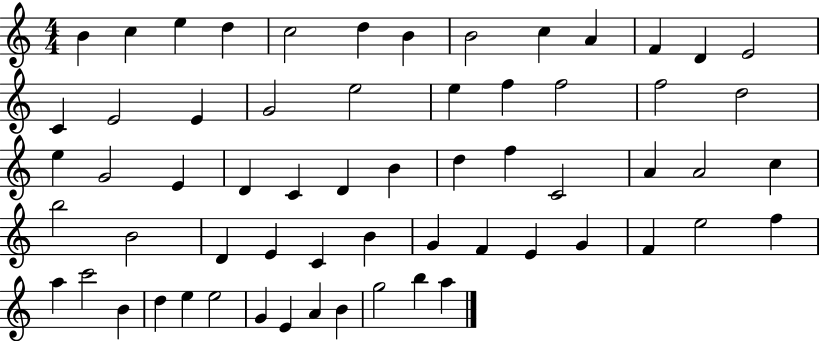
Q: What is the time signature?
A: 4/4